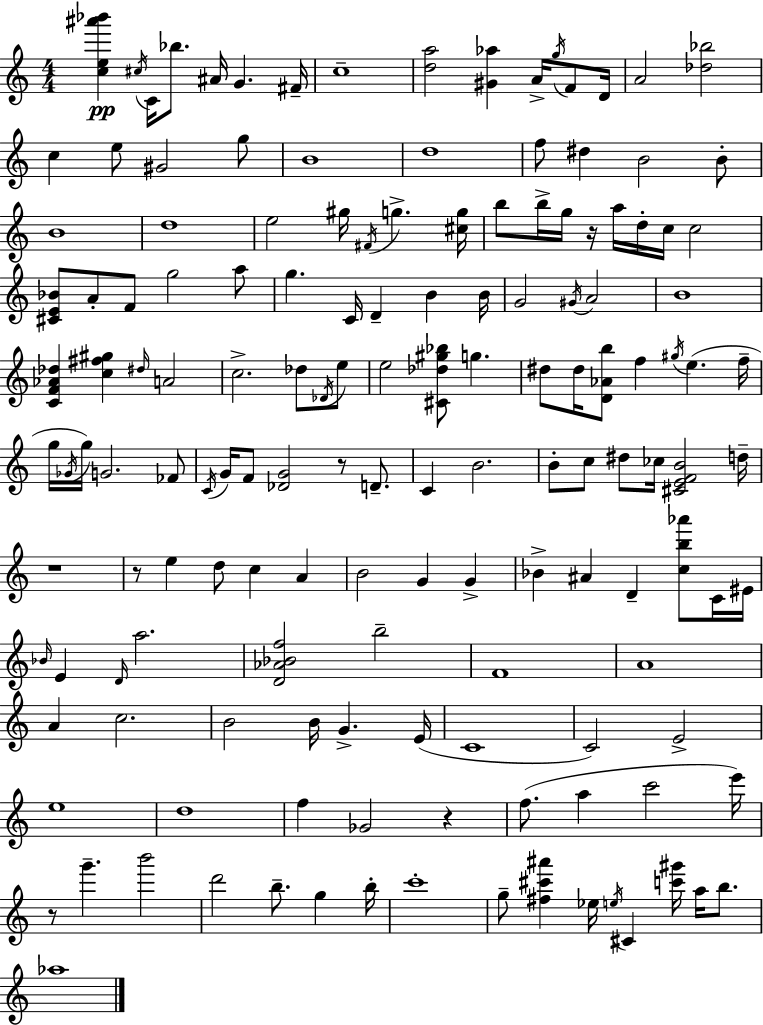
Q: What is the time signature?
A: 4/4